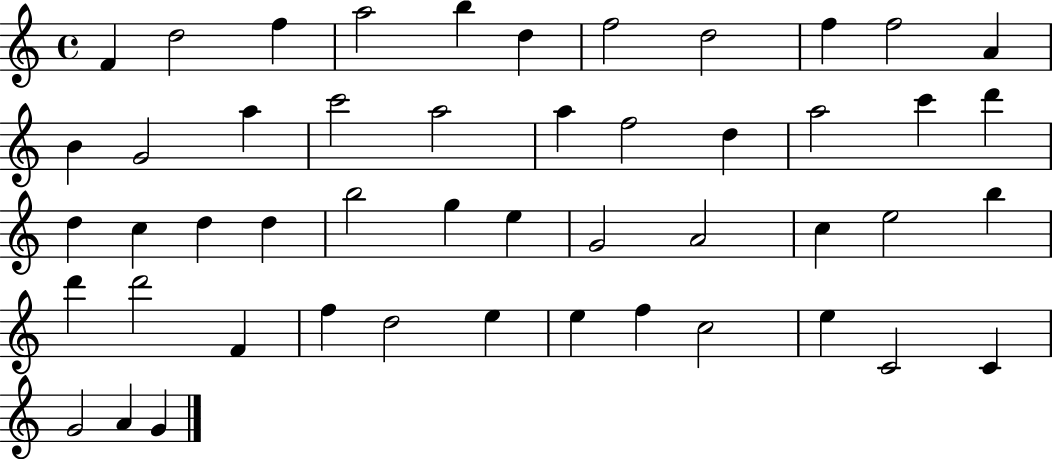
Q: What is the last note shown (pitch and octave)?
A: G4